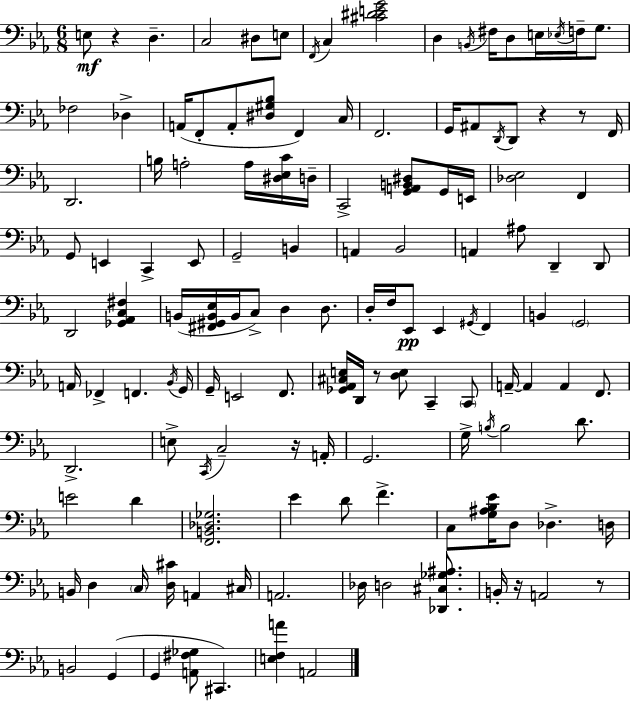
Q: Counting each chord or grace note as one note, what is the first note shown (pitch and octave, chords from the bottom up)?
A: E3